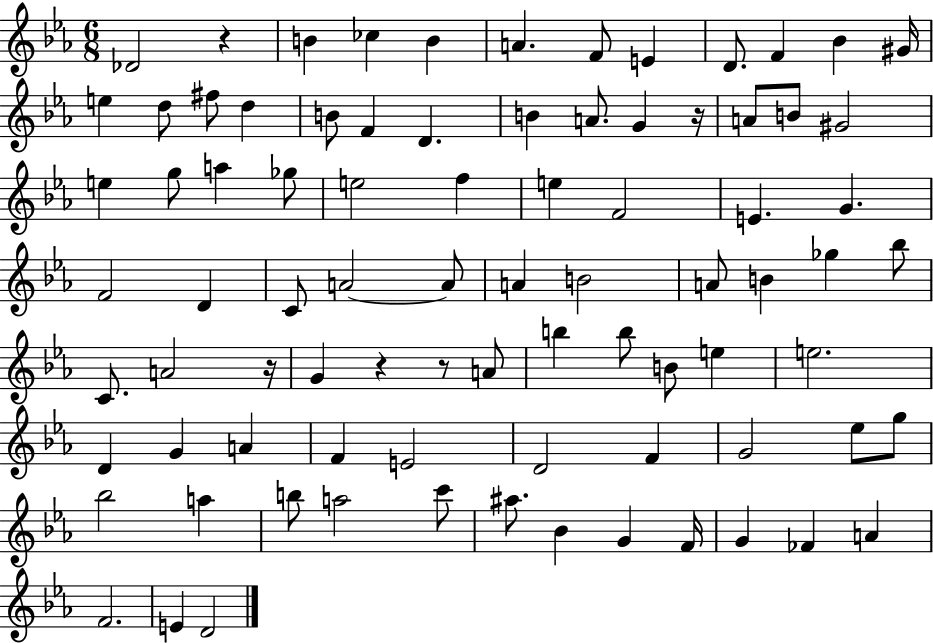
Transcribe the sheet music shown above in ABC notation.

X:1
T:
M:6/8
L:1/8
K:Eb
_D4 z2 | =B2 _c2 =B2 | =A3 F =E2 | D3/2 F2 B2 ^G/2 |
=e2 d ^f d2 | =B F2 D3 | =B2 =A3/2 G2 z/2 | =A =B ^G4 |
=e2 g =a2 _g | =e4 f2 | =e2 F4 | =E3 G3 |
F4 D2 | C =A4- =A | =A2 =B4 | =A =B2 _g2 _b |
C3/2 =A4 z/2 | G2 z2 z =A | =b2 =b =B =e2 | =e6 |
D2 G2 =A2 | F2 =E4 | D4 F2 | G4 e g |
b4 =a2 | =b =a4 c' | ^a3/2 B2 G2 F/2 | G2 _F2 =A2 |
F6 | =E2 D4 |]